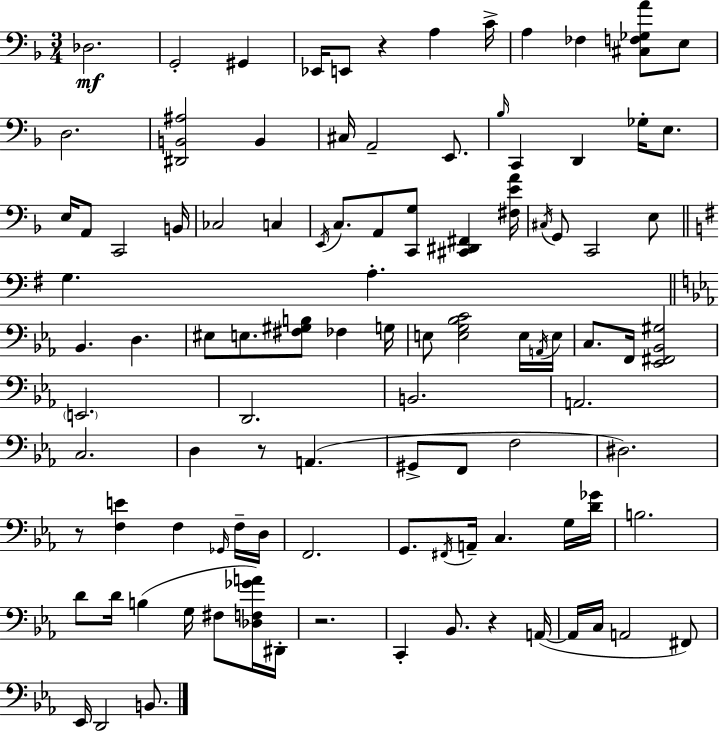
{
  \clef bass
  \numericTimeSignature
  \time 3/4
  \key d \minor
  des2.\mf | g,2-. gis,4 | ees,16 e,8 r4 a4 c'16-> | a4 fes4 <cis f ges a'>8 e8 | \break d2. | <dis, b, ais>2 b,4 | cis16 a,2-- e,8. | \grace { bes16 } c,4 d,4 ges16-. e8. | \break e16 a,8 c,2 b,16 | ces2 c4 | \acciaccatura { e,16 } c8. a,8 <c, g>8 <cis, dis, fis,>4 <fis e' a'>16 | \acciaccatura { cis16 } g,8 c,2 e8 | \break \bar "||" \break \key g \major g4. a4.-. | \bar "||" \break \key c \minor bes,4. d4. | eis8 e8. <fis gis b>8 fes4 g16 | e8 <e g bes c'>2 e16 \acciaccatura { a,16 } e16 | c8. f,16 <ees, fis, bes, gis>2 | \break \parenthesize e,2. | d,2. | b,2. | a,2. | \break c2. | d4 r8 a,4.( | gis,8-> f,8 f2 | dis2.) | \break r8 <f e'>4 f4 \grace { ges,16 } f16-- d16 | f,2. | g,8. \acciaccatura { fis,16 } a,16-- c4. g16 <d' ges'>16 | b2. | \break d'8 d'16 b4( g16 fis8 <des f ges' a'>16) dis,16-. | r2. | c,4-. bes,8. r4 a,16~( | a,16 c16 a,2 fis,8) | \break ees,16 d,2 b,8. | \bar "|."
}